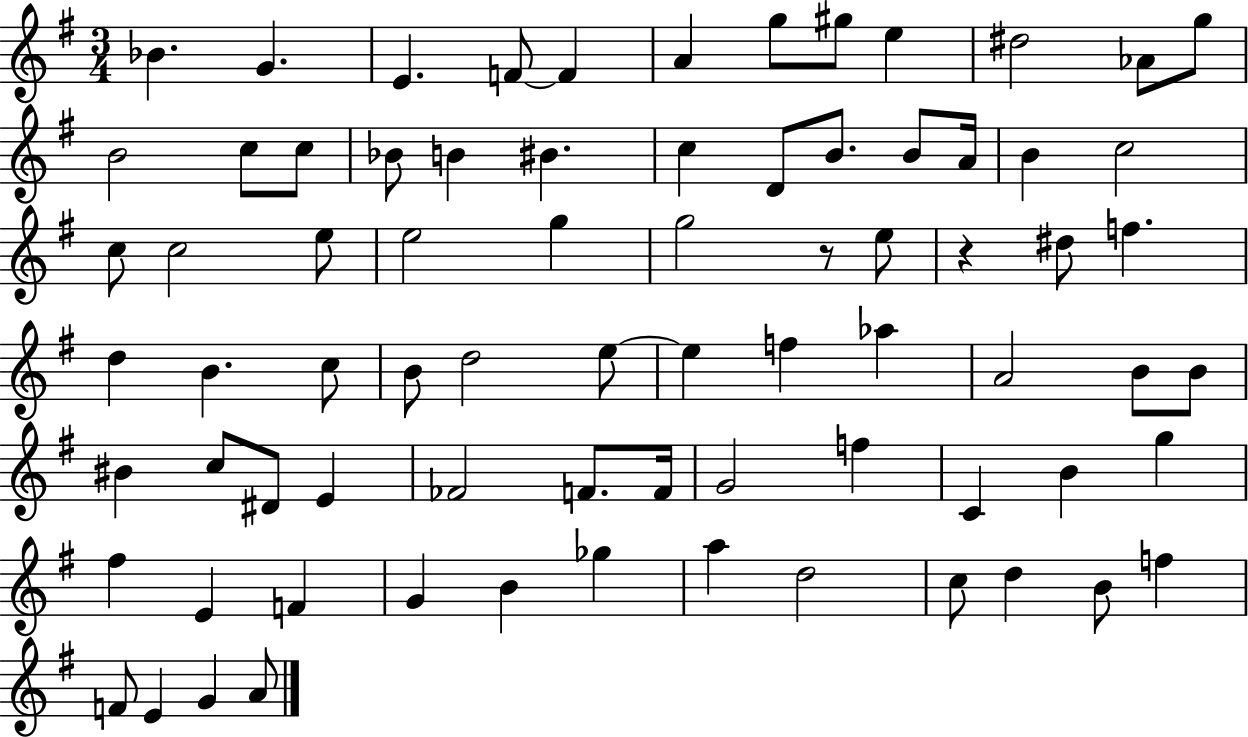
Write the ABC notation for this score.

X:1
T:
M:3/4
L:1/8
K:G
_B3 G3 | E3 =F- =F2 | A2 g ^g e2 | ^d4 _A g |
B4 c c | _B =B2 ^B3 | c2 D B3/2 B A/2 | B2 c4 |
c c4 e | e4 g2 | g4 z e | z2 ^d =f3 |
d2 B3 c | B d4 e- | e2 =f2 _a2 | A4 B B |
^B2 c ^D E2 | _F4 =F3/2 =F/2 | G4 =f2 | C2 B2 g2 |
f2 E2 =F2 | G2 B2 _g2 | a2 d4 | c d2 B =f2 |
=F E2 G2 A |]